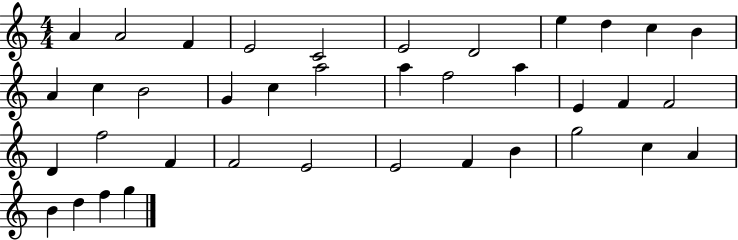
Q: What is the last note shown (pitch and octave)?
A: G5